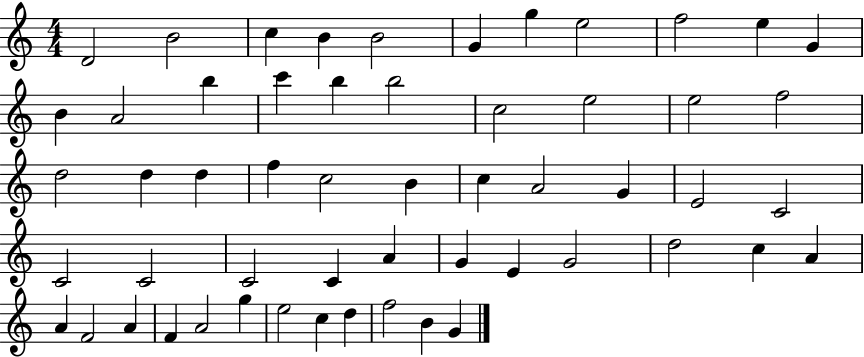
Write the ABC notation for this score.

X:1
T:
M:4/4
L:1/8
K:C
D4 B4 | c2 B2 B4 | G2 g2 e4 | f4 e2 G2 |
B2 A4 b2 | c'2 b2 b4 | c4 e4 | e4 f4 |
d4 d2 d2 | f2 c4 B2 | c2 A4 G2 | E4 C4 |
C4 C4 | C4 C2 A2 | G2 E2 G4 | d4 c2 A2 |
A2 F4 A2 | F2 A4 g2 | e4 c2 d2 | f4 B2 G2 |]